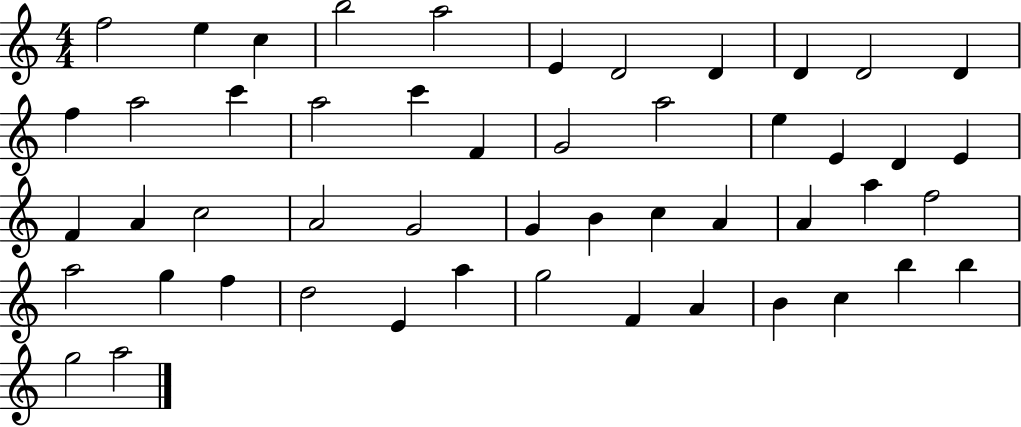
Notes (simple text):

F5/h E5/q C5/q B5/h A5/h E4/q D4/h D4/q D4/q D4/h D4/q F5/q A5/h C6/q A5/h C6/q F4/q G4/h A5/h E5/q E4/q D4/q E4/q F4/q A4/q C5/h A4/h G4/h G4/q B4/q C5/q A4/q A4/q A5/q F5/h A5/h G5/q F5/q D5/h E4/q A5/q G5/h F4/q A4/q B4/q C5/q B5/q B5/q G5/h A5/h